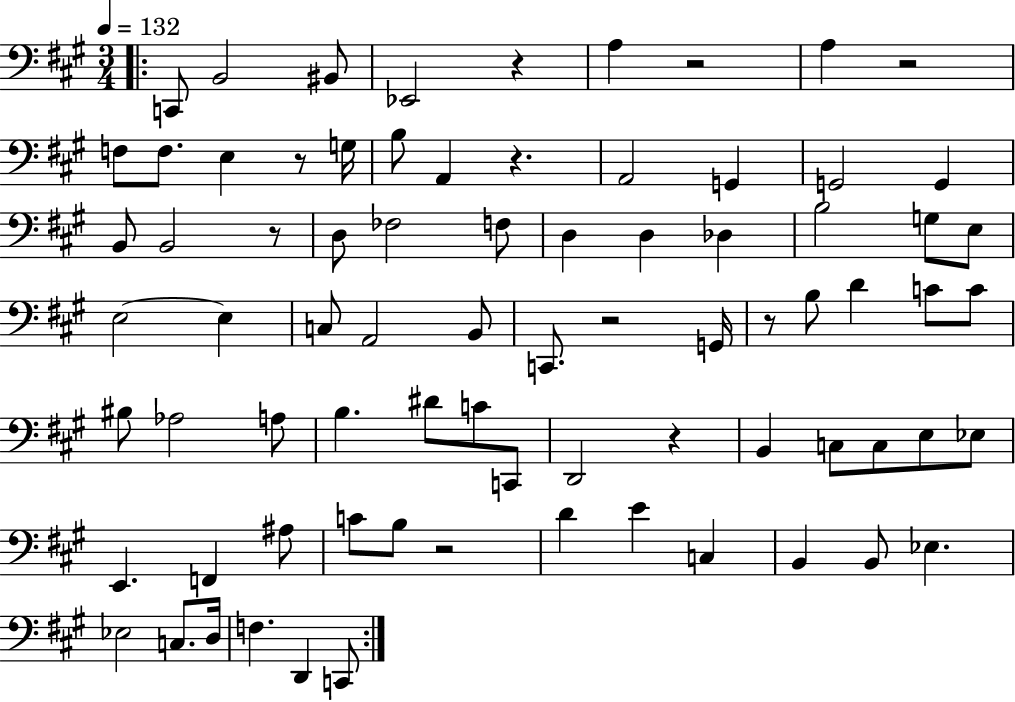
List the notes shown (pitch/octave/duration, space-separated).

C2/e B2/h B#2/e Eb2/h R/q A3/q R/h A3/q R/h F3/e F3/e. E3/q R/e G3/s B3/e A2/q R/q. A2/h G2/q G2/h G2/q B2/e B2/h R/e D3/e Fb3/h F3/e D3/q D3/q Db3/q B3/h G3/e E3/e E3/h E3/q C3/e A2/h B2/e C2/e. R/h G2/s R/e B3/e D4/q C4/e C4/e B#3/e Ab3/h A3/e B3/q. D#4/e C4/e C2/e D2/h R/q B2/q C3/e C3/e E3/e Eb3/e E2/q. F2/q A#3/e C4/e B3/e R/h D4/q E4/q C3/q B2/q B2/e Eb3/q. Eb3/h C3/e. D3/s F3/q. D2/q C2/e